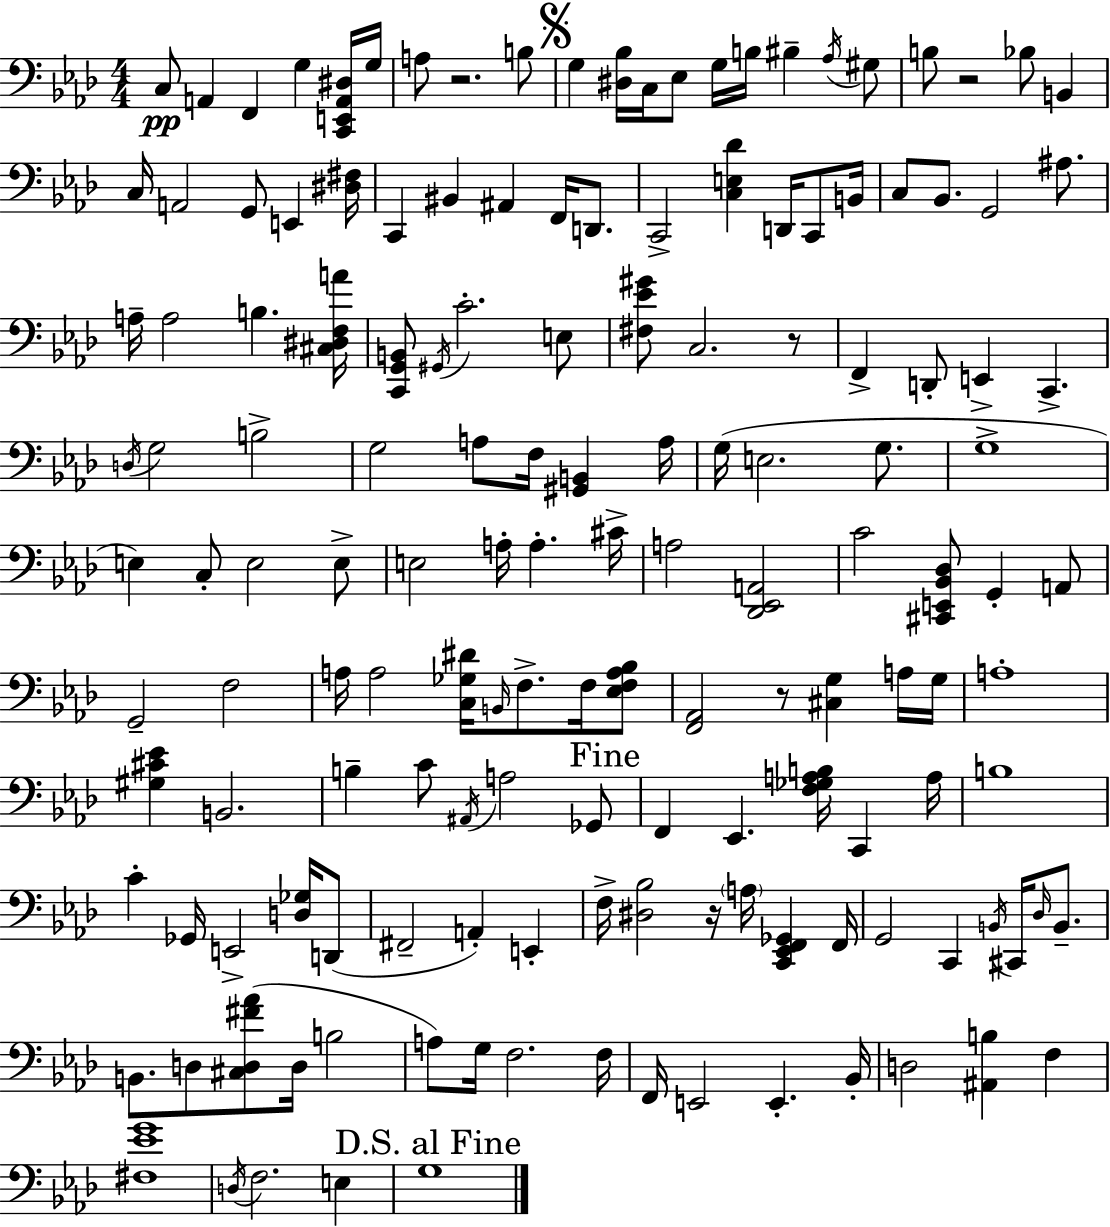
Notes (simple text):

C3/e A2/q F2/q G3/q [C2,E2,A2,D#3]/s G3/s A3/e R/h. B3/e G3/q [D#3,Bb3]/s C3/s Eb3/e G3/s B3/s B#3/q {Ab3/s} G#3/e B3/e R/h Bb3/e B2/q C3/s A2/h G2/e E2/q [D#3,F#3]/s C2/q B#2/q A#2/q F2/s D2/e. C2/h [C3,E3,Db4]/q D2/s C2/e B2/s C3/e Bb2/e. G2/h A#3/e. A3/s A3/h B3/q. [C#3,D#3,F3,A4]/s [C2,G2,B2]/e {G#2/s} C4/h. E3/e [F#3,Eb4,G#4]/e C3/h. R/e F2/q D2/e E2/q C2/q. {D3/s} G3/h B3/h G3/h A3/e F3/s [G#2,B2]/q A3/s G3/s E3/h. G3/e. G3/w E3/q C3/e E3/h E3/e E3/h A3/s A3/q. C#4/s A3/h [Db2,Eb2,A2]/h C4/h [C#2,E2,Bb2,Db3]/e G2/q A2/e G2/h F3/h A3/s A3/h [C3,Gb3,D#4]/s {B2/s} F3/e. F3/s [Eb3,F3,A3,Bb3]/e [F2,Ab2]/h R/e [C#3,G3]/q A3/s G3/s A3/w [G#3,C#4,Eb4]/q B2/h. B3/q C4/e {A#2/s} A3/h Gb2/e F2/q Eb2/q. [F3,Gb3,A3,B3]/s C2/q A3/s B3/w C4/q Gb2/s E2/h [D3,Gb3]/s D2/e F#2/h A2/q E2/q F3/s [D#3,Bb3]/h R/s A3/s [C2,Eb2,F2,Gb2]/q F2/s G2/h C2/q {B2/s} C#2/s {Db3/s} B2/e. B2/e. D3/e [C#3,D3,F#4,Ab4]/e D3/s B3/h A3/e G3/s F3/h. F3/s F2/s E2/h E2/q. Bb2/s D3/h [A#2,B3]/q F3/q [F#3,Eb4,G4]/w {D3/s} F3/h. E3/q G3/w